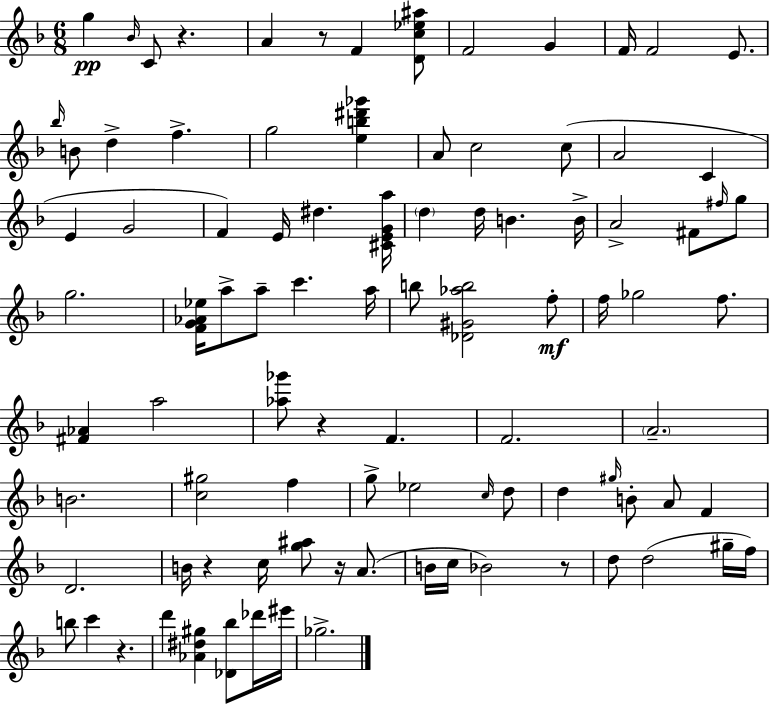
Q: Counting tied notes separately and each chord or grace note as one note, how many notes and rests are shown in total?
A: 93